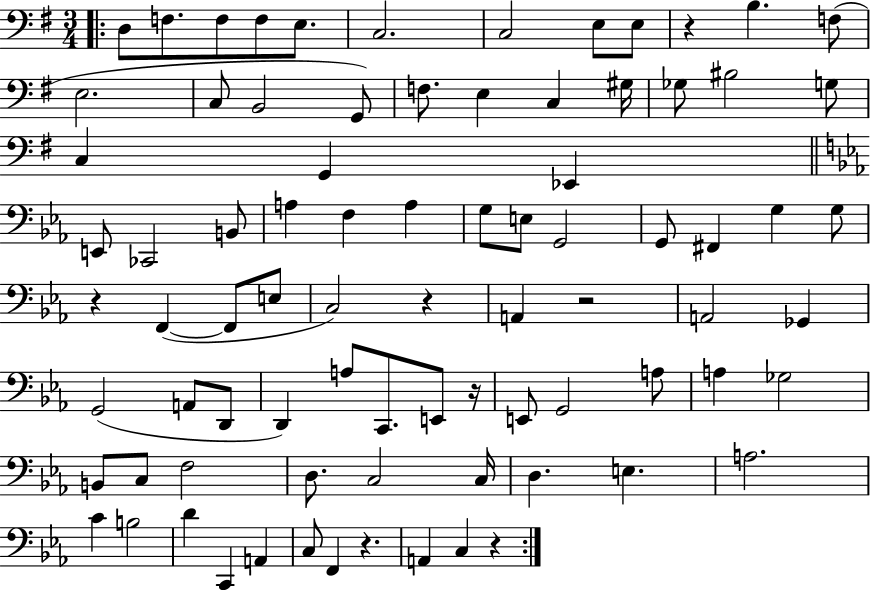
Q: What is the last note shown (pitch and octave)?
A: C3